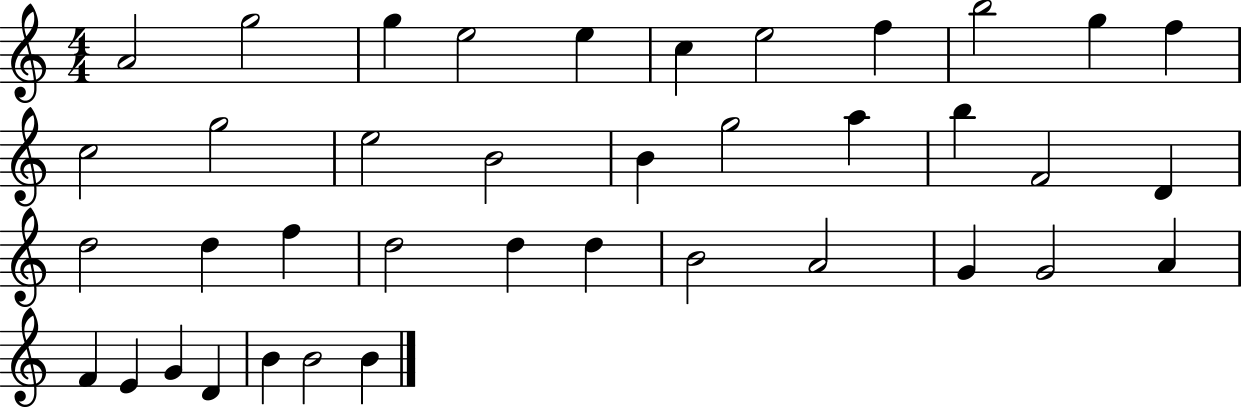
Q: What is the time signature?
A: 4/4